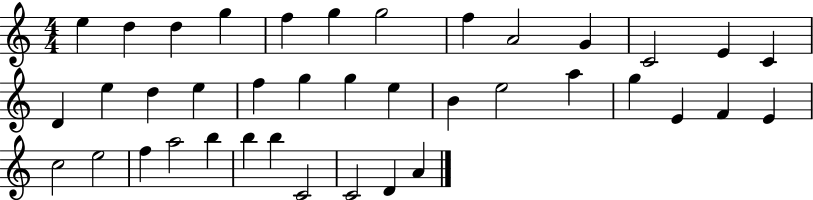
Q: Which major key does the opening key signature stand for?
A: C major